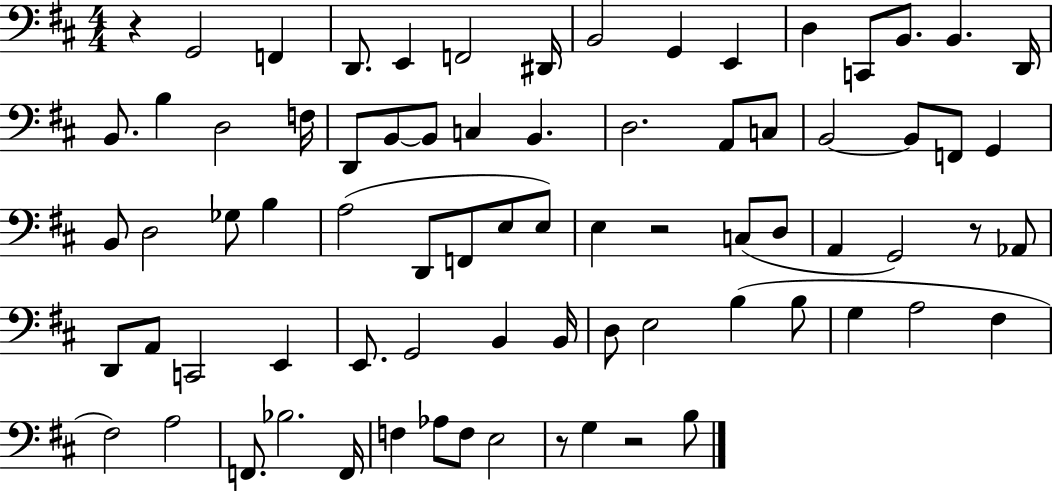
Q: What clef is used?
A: bass